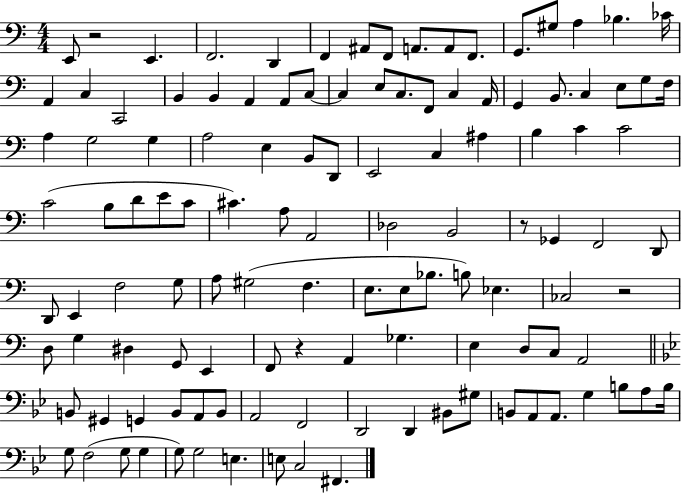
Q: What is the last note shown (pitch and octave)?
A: F#2